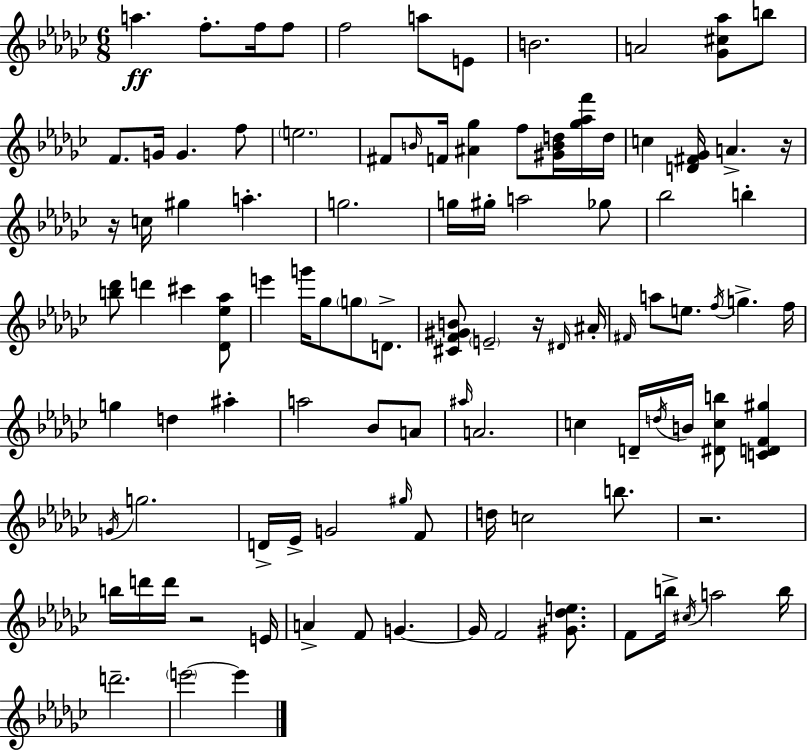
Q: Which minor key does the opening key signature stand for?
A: Eb minor